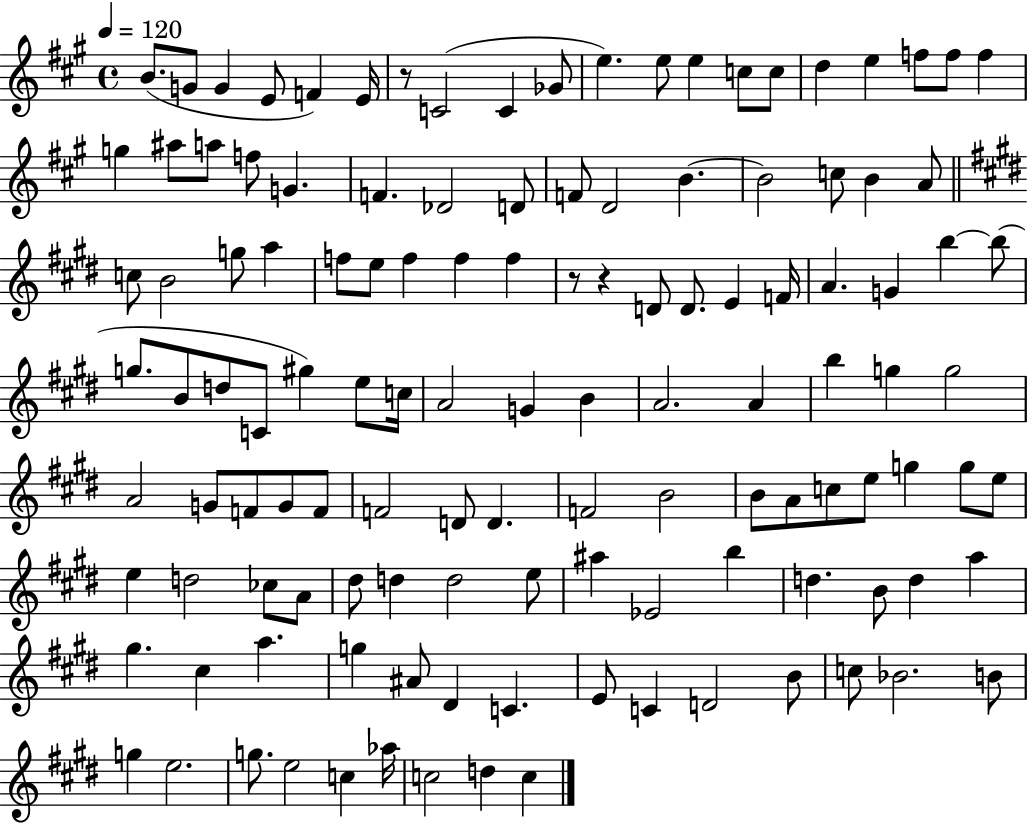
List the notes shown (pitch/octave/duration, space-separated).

B4/e. G4/e G4/q E4/e F4/q E4/s R/e C4/h C4/q Gb4/e E5/q. E5/e E5/q C5/e C5/e D5/q E5/q F5/e F5/e F5/q G5/q A#5/e A5/e F5/e G4/q. F4/q. Db4/h D4/e F4/e D4/h B4/q. B4/h C5/e B4/q A4/e C5/e B4/h G5/e A5/q F5/e E5/e F5/q F5/q F5/q R/e R/q D4/e D4/e. E4/q F4/s A4/q. G4/q B5/q B5/e G5/e. B4/e D5/e C4/e G#5/q E5/e C5/s A4/h G4/q B4/q A4/h. A4/q B5/q G5/q G5/h A4/h G4/e F4/e G4/e F4/e F4/h D4/e D4/q. F4/h B4/h B4/e A4/e C5/e E5/e G5/q G5/e E5/e E5/q D5/h Cb5/e A4/e D#5/e D5/q D5/h E5/e A#5/q Eb4/h B5/q D5/q. B4/e D5/q A5/q G#5/q. C#5/q A5/q. G5/q A#4/e D#4/q C4/q. E4/e C4/q D4/h B4/e C5/e Bb4/h. B4/e G5/q E5/h. G5/e. E5/h C5/q Ab5/s C5/h D5/q C5/q